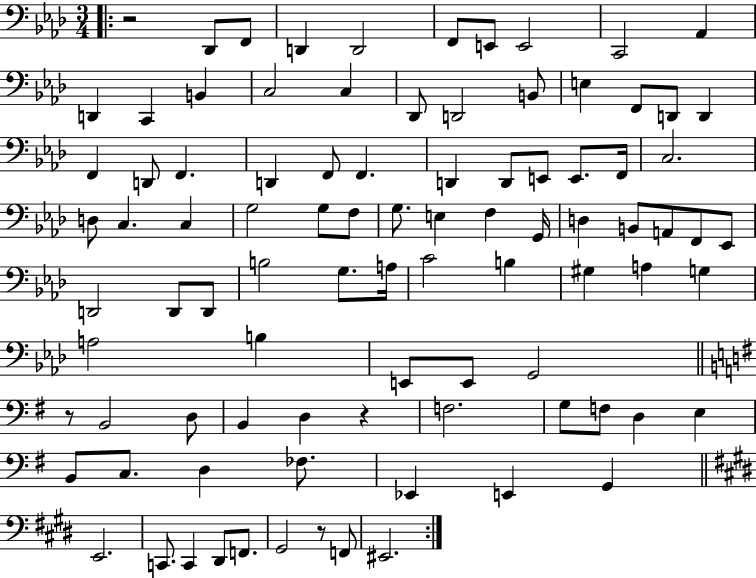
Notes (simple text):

R/h Db2/e F2/e D2/q D2/h F2/e E2/e E2/h C2/h Ab2/q D2/q C2/q B2/q C3/h C3/q Db2/e D2/h B2/e E3/q F2/e D2/e D2/q F2/q D2/e F2/q. D2/q F2/e F2/q. D2/q D2/e E2/e E2/e. F2/s C3/h. D3/e C3/q. C3/q G3/h G3/e F3/e G3/e. E3/q F3/q G2/s D3/q B2/e A2/e F2/e Eb2/e D2/h D2/e D2/e B3/h G3/e. A3/s C4/h B3/q G#3/q A3/q G3/q A3/h B3/q E2/e E2/e G2/h R/e B2/h D3/e B2/q D3/q R/q F3/h. G3/e F3/e D3/q E3/q B2/e C3/e. D3/q Fb3/e. Eb2/q E2/q G2/q E2/h. C2/e. C2/q D#2/e F2/e. G#2/h R/e F2/e E#2/h.